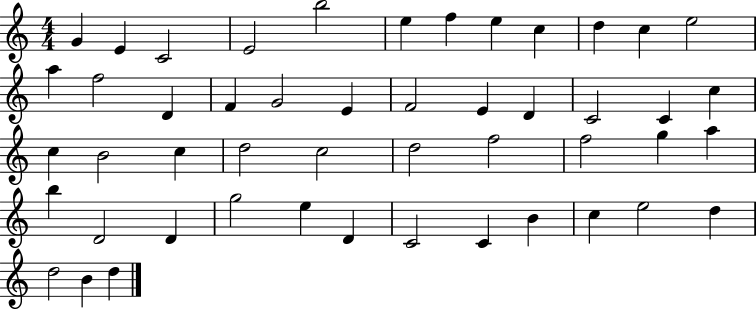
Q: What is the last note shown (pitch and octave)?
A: D5